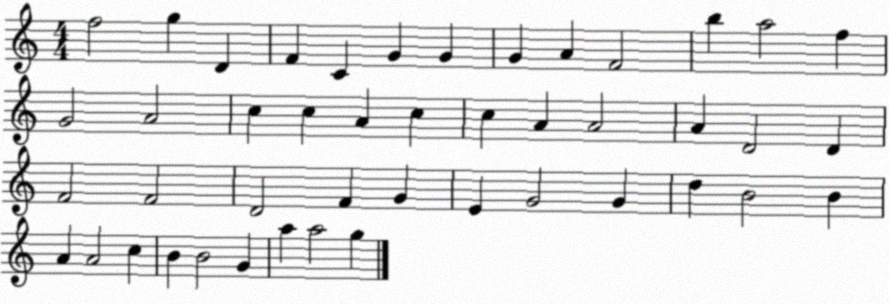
X:1
T:
M:4/4
L:1/8
K:C
f4 g2 D2 | F2 C2 G2 G2 | G2 A2 F4 | b2 a4 f2 |
G4 A4 | c2 c2 A2 c2 | c2 A2 A4 | A2 D4 D2 |
F4 F4 | D4 F2 G2 | E2 G4 G2 | d2 B4 B2 |
A2 A4 c2 | B2 B4 G2 | a2 a4 g2 |]